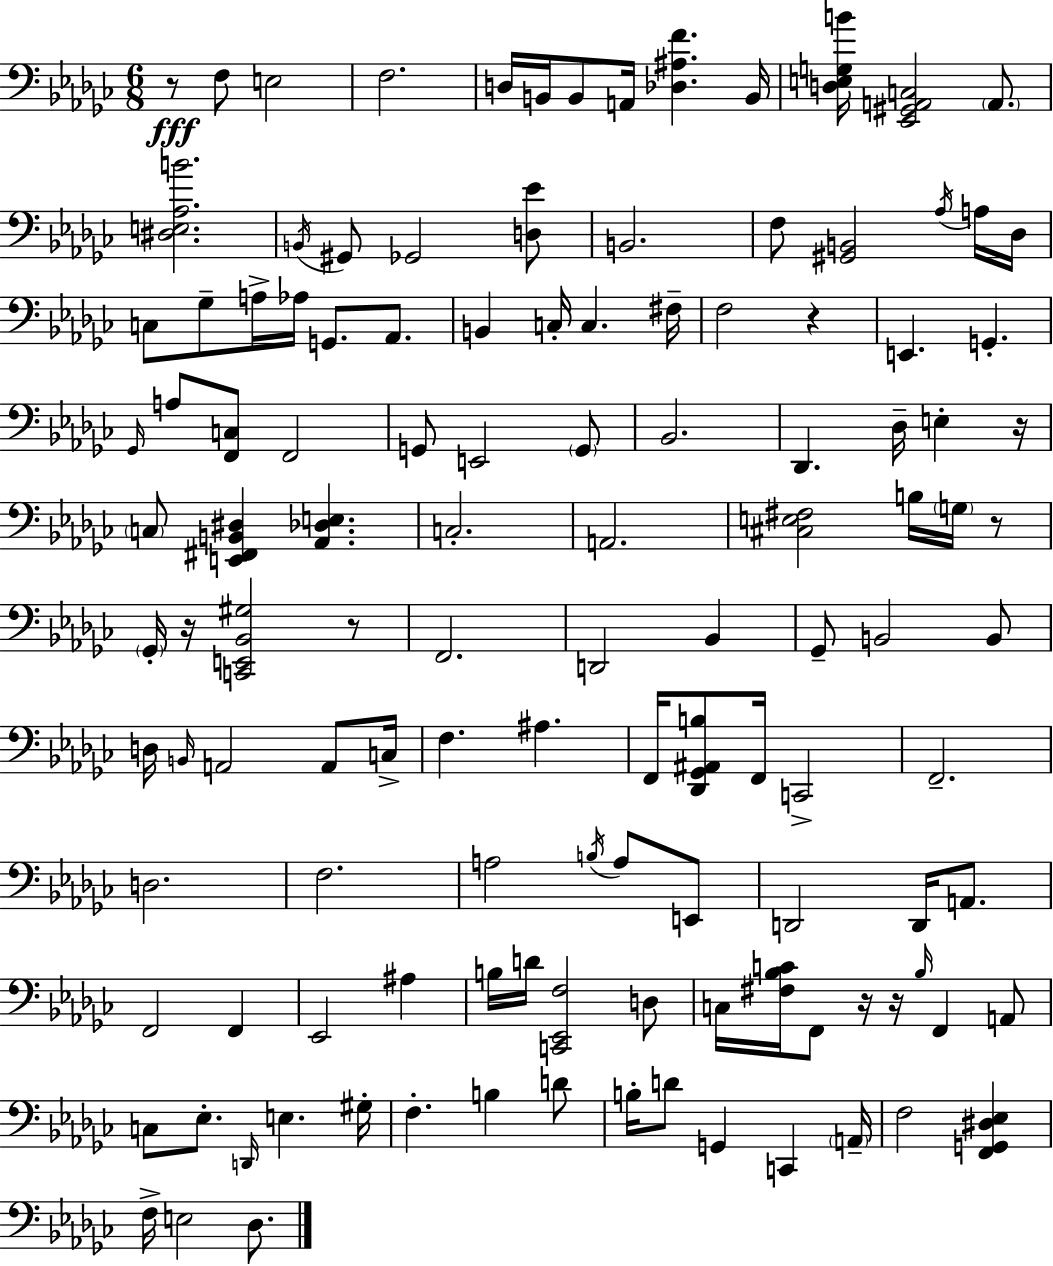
R/e F3/e E3/h F3/h. D3/s B2/s B2/e A2/s [Db3,A#3,F4]/q. B2/s [D3,E3,G3,B4]/s [Eb2,G#2,A2,C3]/h A2/e. [D#3,E3,Ab3,B4]/h. {B2/s} G#2/e Gb2/h [D3,Eb4]/e B2/h. F3/e [G#2,B2]/h {Ab3/s} A3/s Db3/s C3/e Gb3/e A3/s Ab3/s G2/e. Ab2/e. B2/q C3/s C3/q. F#3/s F3/h R/q E2/q. G2/q. {Gb2/s} A3/e [F2,C3]/e F2/h G2/e E2/h G2/e Bb2/h. Db2/q. Db3/s E3/q R/s C3/e [E2,F#2,B2,D#3]/q [Ab2,Db3,E3]/q. C3/h. A2/h. [C#3,E3,F#3]/h B3/s G3/s R/e Gb2/s R/s [C2,E2,Bb2,G#3]/h R/e F2/h. D2/h Bb2/q Gb2/e B2/h B2/e D3/s {B2/s} A2/h A2/e C3/s F3/q. A#3/q. F2/s [Db2,Gb2,A#2,B3]/e F2/s C2/h F2/h. D3/h. F3/h. A3/h {B3/s} A3/e E2/e D2/h D2/s A2/e. F2/h F2/q Eb2/h A#3/q B3/s D4/s [C2,Eb2,F3]/h D3/e C3/s [F#3,Bb3,C4]/s F2/e R/s R/s {Bb3/s} F2/q A2/e C3/e Eb3/e. {D2/s} E3/q. G#3/s F3/q. B3/q D4/e B3/s D4/e G2/q C2/q A2/s F3/h [F2,G2,D#3,Eb3]/q F3/s E3/h Db3/e.